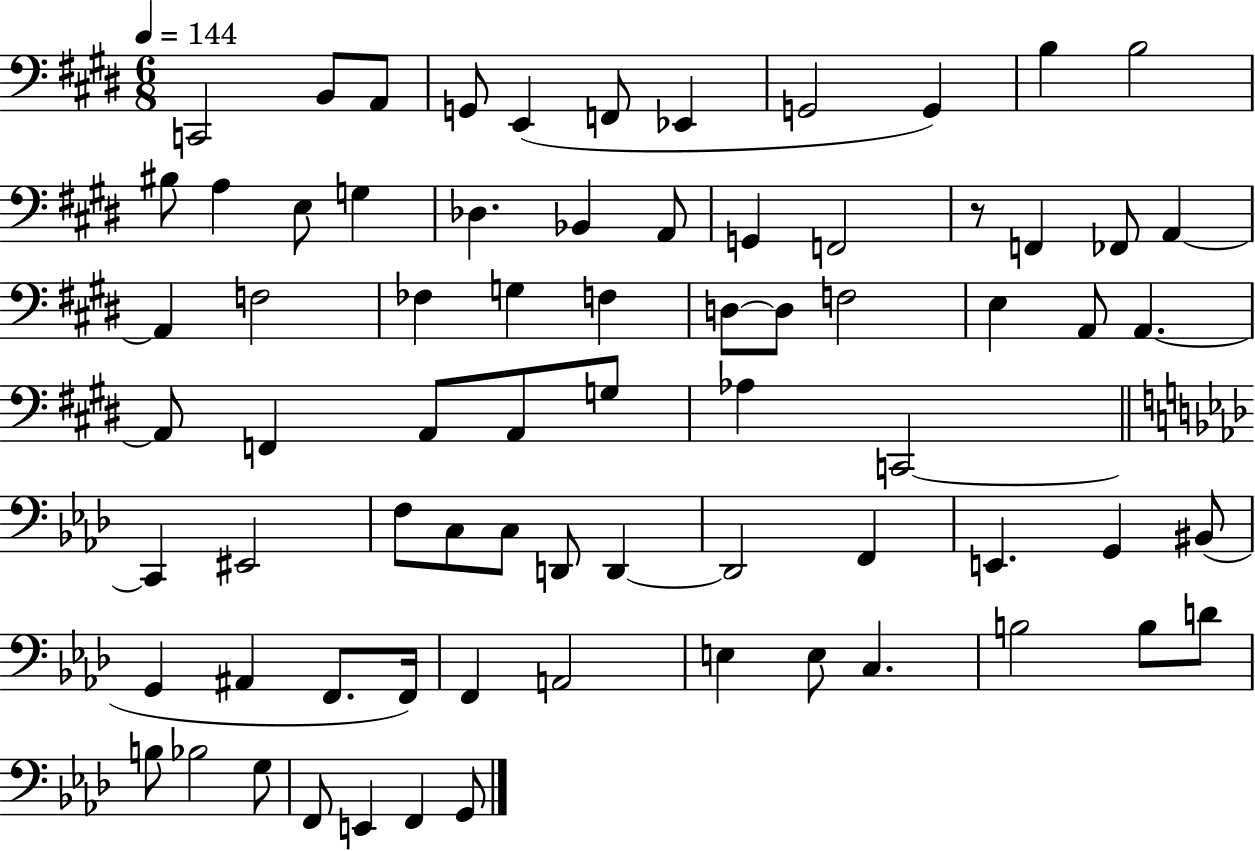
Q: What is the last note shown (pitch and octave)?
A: G2